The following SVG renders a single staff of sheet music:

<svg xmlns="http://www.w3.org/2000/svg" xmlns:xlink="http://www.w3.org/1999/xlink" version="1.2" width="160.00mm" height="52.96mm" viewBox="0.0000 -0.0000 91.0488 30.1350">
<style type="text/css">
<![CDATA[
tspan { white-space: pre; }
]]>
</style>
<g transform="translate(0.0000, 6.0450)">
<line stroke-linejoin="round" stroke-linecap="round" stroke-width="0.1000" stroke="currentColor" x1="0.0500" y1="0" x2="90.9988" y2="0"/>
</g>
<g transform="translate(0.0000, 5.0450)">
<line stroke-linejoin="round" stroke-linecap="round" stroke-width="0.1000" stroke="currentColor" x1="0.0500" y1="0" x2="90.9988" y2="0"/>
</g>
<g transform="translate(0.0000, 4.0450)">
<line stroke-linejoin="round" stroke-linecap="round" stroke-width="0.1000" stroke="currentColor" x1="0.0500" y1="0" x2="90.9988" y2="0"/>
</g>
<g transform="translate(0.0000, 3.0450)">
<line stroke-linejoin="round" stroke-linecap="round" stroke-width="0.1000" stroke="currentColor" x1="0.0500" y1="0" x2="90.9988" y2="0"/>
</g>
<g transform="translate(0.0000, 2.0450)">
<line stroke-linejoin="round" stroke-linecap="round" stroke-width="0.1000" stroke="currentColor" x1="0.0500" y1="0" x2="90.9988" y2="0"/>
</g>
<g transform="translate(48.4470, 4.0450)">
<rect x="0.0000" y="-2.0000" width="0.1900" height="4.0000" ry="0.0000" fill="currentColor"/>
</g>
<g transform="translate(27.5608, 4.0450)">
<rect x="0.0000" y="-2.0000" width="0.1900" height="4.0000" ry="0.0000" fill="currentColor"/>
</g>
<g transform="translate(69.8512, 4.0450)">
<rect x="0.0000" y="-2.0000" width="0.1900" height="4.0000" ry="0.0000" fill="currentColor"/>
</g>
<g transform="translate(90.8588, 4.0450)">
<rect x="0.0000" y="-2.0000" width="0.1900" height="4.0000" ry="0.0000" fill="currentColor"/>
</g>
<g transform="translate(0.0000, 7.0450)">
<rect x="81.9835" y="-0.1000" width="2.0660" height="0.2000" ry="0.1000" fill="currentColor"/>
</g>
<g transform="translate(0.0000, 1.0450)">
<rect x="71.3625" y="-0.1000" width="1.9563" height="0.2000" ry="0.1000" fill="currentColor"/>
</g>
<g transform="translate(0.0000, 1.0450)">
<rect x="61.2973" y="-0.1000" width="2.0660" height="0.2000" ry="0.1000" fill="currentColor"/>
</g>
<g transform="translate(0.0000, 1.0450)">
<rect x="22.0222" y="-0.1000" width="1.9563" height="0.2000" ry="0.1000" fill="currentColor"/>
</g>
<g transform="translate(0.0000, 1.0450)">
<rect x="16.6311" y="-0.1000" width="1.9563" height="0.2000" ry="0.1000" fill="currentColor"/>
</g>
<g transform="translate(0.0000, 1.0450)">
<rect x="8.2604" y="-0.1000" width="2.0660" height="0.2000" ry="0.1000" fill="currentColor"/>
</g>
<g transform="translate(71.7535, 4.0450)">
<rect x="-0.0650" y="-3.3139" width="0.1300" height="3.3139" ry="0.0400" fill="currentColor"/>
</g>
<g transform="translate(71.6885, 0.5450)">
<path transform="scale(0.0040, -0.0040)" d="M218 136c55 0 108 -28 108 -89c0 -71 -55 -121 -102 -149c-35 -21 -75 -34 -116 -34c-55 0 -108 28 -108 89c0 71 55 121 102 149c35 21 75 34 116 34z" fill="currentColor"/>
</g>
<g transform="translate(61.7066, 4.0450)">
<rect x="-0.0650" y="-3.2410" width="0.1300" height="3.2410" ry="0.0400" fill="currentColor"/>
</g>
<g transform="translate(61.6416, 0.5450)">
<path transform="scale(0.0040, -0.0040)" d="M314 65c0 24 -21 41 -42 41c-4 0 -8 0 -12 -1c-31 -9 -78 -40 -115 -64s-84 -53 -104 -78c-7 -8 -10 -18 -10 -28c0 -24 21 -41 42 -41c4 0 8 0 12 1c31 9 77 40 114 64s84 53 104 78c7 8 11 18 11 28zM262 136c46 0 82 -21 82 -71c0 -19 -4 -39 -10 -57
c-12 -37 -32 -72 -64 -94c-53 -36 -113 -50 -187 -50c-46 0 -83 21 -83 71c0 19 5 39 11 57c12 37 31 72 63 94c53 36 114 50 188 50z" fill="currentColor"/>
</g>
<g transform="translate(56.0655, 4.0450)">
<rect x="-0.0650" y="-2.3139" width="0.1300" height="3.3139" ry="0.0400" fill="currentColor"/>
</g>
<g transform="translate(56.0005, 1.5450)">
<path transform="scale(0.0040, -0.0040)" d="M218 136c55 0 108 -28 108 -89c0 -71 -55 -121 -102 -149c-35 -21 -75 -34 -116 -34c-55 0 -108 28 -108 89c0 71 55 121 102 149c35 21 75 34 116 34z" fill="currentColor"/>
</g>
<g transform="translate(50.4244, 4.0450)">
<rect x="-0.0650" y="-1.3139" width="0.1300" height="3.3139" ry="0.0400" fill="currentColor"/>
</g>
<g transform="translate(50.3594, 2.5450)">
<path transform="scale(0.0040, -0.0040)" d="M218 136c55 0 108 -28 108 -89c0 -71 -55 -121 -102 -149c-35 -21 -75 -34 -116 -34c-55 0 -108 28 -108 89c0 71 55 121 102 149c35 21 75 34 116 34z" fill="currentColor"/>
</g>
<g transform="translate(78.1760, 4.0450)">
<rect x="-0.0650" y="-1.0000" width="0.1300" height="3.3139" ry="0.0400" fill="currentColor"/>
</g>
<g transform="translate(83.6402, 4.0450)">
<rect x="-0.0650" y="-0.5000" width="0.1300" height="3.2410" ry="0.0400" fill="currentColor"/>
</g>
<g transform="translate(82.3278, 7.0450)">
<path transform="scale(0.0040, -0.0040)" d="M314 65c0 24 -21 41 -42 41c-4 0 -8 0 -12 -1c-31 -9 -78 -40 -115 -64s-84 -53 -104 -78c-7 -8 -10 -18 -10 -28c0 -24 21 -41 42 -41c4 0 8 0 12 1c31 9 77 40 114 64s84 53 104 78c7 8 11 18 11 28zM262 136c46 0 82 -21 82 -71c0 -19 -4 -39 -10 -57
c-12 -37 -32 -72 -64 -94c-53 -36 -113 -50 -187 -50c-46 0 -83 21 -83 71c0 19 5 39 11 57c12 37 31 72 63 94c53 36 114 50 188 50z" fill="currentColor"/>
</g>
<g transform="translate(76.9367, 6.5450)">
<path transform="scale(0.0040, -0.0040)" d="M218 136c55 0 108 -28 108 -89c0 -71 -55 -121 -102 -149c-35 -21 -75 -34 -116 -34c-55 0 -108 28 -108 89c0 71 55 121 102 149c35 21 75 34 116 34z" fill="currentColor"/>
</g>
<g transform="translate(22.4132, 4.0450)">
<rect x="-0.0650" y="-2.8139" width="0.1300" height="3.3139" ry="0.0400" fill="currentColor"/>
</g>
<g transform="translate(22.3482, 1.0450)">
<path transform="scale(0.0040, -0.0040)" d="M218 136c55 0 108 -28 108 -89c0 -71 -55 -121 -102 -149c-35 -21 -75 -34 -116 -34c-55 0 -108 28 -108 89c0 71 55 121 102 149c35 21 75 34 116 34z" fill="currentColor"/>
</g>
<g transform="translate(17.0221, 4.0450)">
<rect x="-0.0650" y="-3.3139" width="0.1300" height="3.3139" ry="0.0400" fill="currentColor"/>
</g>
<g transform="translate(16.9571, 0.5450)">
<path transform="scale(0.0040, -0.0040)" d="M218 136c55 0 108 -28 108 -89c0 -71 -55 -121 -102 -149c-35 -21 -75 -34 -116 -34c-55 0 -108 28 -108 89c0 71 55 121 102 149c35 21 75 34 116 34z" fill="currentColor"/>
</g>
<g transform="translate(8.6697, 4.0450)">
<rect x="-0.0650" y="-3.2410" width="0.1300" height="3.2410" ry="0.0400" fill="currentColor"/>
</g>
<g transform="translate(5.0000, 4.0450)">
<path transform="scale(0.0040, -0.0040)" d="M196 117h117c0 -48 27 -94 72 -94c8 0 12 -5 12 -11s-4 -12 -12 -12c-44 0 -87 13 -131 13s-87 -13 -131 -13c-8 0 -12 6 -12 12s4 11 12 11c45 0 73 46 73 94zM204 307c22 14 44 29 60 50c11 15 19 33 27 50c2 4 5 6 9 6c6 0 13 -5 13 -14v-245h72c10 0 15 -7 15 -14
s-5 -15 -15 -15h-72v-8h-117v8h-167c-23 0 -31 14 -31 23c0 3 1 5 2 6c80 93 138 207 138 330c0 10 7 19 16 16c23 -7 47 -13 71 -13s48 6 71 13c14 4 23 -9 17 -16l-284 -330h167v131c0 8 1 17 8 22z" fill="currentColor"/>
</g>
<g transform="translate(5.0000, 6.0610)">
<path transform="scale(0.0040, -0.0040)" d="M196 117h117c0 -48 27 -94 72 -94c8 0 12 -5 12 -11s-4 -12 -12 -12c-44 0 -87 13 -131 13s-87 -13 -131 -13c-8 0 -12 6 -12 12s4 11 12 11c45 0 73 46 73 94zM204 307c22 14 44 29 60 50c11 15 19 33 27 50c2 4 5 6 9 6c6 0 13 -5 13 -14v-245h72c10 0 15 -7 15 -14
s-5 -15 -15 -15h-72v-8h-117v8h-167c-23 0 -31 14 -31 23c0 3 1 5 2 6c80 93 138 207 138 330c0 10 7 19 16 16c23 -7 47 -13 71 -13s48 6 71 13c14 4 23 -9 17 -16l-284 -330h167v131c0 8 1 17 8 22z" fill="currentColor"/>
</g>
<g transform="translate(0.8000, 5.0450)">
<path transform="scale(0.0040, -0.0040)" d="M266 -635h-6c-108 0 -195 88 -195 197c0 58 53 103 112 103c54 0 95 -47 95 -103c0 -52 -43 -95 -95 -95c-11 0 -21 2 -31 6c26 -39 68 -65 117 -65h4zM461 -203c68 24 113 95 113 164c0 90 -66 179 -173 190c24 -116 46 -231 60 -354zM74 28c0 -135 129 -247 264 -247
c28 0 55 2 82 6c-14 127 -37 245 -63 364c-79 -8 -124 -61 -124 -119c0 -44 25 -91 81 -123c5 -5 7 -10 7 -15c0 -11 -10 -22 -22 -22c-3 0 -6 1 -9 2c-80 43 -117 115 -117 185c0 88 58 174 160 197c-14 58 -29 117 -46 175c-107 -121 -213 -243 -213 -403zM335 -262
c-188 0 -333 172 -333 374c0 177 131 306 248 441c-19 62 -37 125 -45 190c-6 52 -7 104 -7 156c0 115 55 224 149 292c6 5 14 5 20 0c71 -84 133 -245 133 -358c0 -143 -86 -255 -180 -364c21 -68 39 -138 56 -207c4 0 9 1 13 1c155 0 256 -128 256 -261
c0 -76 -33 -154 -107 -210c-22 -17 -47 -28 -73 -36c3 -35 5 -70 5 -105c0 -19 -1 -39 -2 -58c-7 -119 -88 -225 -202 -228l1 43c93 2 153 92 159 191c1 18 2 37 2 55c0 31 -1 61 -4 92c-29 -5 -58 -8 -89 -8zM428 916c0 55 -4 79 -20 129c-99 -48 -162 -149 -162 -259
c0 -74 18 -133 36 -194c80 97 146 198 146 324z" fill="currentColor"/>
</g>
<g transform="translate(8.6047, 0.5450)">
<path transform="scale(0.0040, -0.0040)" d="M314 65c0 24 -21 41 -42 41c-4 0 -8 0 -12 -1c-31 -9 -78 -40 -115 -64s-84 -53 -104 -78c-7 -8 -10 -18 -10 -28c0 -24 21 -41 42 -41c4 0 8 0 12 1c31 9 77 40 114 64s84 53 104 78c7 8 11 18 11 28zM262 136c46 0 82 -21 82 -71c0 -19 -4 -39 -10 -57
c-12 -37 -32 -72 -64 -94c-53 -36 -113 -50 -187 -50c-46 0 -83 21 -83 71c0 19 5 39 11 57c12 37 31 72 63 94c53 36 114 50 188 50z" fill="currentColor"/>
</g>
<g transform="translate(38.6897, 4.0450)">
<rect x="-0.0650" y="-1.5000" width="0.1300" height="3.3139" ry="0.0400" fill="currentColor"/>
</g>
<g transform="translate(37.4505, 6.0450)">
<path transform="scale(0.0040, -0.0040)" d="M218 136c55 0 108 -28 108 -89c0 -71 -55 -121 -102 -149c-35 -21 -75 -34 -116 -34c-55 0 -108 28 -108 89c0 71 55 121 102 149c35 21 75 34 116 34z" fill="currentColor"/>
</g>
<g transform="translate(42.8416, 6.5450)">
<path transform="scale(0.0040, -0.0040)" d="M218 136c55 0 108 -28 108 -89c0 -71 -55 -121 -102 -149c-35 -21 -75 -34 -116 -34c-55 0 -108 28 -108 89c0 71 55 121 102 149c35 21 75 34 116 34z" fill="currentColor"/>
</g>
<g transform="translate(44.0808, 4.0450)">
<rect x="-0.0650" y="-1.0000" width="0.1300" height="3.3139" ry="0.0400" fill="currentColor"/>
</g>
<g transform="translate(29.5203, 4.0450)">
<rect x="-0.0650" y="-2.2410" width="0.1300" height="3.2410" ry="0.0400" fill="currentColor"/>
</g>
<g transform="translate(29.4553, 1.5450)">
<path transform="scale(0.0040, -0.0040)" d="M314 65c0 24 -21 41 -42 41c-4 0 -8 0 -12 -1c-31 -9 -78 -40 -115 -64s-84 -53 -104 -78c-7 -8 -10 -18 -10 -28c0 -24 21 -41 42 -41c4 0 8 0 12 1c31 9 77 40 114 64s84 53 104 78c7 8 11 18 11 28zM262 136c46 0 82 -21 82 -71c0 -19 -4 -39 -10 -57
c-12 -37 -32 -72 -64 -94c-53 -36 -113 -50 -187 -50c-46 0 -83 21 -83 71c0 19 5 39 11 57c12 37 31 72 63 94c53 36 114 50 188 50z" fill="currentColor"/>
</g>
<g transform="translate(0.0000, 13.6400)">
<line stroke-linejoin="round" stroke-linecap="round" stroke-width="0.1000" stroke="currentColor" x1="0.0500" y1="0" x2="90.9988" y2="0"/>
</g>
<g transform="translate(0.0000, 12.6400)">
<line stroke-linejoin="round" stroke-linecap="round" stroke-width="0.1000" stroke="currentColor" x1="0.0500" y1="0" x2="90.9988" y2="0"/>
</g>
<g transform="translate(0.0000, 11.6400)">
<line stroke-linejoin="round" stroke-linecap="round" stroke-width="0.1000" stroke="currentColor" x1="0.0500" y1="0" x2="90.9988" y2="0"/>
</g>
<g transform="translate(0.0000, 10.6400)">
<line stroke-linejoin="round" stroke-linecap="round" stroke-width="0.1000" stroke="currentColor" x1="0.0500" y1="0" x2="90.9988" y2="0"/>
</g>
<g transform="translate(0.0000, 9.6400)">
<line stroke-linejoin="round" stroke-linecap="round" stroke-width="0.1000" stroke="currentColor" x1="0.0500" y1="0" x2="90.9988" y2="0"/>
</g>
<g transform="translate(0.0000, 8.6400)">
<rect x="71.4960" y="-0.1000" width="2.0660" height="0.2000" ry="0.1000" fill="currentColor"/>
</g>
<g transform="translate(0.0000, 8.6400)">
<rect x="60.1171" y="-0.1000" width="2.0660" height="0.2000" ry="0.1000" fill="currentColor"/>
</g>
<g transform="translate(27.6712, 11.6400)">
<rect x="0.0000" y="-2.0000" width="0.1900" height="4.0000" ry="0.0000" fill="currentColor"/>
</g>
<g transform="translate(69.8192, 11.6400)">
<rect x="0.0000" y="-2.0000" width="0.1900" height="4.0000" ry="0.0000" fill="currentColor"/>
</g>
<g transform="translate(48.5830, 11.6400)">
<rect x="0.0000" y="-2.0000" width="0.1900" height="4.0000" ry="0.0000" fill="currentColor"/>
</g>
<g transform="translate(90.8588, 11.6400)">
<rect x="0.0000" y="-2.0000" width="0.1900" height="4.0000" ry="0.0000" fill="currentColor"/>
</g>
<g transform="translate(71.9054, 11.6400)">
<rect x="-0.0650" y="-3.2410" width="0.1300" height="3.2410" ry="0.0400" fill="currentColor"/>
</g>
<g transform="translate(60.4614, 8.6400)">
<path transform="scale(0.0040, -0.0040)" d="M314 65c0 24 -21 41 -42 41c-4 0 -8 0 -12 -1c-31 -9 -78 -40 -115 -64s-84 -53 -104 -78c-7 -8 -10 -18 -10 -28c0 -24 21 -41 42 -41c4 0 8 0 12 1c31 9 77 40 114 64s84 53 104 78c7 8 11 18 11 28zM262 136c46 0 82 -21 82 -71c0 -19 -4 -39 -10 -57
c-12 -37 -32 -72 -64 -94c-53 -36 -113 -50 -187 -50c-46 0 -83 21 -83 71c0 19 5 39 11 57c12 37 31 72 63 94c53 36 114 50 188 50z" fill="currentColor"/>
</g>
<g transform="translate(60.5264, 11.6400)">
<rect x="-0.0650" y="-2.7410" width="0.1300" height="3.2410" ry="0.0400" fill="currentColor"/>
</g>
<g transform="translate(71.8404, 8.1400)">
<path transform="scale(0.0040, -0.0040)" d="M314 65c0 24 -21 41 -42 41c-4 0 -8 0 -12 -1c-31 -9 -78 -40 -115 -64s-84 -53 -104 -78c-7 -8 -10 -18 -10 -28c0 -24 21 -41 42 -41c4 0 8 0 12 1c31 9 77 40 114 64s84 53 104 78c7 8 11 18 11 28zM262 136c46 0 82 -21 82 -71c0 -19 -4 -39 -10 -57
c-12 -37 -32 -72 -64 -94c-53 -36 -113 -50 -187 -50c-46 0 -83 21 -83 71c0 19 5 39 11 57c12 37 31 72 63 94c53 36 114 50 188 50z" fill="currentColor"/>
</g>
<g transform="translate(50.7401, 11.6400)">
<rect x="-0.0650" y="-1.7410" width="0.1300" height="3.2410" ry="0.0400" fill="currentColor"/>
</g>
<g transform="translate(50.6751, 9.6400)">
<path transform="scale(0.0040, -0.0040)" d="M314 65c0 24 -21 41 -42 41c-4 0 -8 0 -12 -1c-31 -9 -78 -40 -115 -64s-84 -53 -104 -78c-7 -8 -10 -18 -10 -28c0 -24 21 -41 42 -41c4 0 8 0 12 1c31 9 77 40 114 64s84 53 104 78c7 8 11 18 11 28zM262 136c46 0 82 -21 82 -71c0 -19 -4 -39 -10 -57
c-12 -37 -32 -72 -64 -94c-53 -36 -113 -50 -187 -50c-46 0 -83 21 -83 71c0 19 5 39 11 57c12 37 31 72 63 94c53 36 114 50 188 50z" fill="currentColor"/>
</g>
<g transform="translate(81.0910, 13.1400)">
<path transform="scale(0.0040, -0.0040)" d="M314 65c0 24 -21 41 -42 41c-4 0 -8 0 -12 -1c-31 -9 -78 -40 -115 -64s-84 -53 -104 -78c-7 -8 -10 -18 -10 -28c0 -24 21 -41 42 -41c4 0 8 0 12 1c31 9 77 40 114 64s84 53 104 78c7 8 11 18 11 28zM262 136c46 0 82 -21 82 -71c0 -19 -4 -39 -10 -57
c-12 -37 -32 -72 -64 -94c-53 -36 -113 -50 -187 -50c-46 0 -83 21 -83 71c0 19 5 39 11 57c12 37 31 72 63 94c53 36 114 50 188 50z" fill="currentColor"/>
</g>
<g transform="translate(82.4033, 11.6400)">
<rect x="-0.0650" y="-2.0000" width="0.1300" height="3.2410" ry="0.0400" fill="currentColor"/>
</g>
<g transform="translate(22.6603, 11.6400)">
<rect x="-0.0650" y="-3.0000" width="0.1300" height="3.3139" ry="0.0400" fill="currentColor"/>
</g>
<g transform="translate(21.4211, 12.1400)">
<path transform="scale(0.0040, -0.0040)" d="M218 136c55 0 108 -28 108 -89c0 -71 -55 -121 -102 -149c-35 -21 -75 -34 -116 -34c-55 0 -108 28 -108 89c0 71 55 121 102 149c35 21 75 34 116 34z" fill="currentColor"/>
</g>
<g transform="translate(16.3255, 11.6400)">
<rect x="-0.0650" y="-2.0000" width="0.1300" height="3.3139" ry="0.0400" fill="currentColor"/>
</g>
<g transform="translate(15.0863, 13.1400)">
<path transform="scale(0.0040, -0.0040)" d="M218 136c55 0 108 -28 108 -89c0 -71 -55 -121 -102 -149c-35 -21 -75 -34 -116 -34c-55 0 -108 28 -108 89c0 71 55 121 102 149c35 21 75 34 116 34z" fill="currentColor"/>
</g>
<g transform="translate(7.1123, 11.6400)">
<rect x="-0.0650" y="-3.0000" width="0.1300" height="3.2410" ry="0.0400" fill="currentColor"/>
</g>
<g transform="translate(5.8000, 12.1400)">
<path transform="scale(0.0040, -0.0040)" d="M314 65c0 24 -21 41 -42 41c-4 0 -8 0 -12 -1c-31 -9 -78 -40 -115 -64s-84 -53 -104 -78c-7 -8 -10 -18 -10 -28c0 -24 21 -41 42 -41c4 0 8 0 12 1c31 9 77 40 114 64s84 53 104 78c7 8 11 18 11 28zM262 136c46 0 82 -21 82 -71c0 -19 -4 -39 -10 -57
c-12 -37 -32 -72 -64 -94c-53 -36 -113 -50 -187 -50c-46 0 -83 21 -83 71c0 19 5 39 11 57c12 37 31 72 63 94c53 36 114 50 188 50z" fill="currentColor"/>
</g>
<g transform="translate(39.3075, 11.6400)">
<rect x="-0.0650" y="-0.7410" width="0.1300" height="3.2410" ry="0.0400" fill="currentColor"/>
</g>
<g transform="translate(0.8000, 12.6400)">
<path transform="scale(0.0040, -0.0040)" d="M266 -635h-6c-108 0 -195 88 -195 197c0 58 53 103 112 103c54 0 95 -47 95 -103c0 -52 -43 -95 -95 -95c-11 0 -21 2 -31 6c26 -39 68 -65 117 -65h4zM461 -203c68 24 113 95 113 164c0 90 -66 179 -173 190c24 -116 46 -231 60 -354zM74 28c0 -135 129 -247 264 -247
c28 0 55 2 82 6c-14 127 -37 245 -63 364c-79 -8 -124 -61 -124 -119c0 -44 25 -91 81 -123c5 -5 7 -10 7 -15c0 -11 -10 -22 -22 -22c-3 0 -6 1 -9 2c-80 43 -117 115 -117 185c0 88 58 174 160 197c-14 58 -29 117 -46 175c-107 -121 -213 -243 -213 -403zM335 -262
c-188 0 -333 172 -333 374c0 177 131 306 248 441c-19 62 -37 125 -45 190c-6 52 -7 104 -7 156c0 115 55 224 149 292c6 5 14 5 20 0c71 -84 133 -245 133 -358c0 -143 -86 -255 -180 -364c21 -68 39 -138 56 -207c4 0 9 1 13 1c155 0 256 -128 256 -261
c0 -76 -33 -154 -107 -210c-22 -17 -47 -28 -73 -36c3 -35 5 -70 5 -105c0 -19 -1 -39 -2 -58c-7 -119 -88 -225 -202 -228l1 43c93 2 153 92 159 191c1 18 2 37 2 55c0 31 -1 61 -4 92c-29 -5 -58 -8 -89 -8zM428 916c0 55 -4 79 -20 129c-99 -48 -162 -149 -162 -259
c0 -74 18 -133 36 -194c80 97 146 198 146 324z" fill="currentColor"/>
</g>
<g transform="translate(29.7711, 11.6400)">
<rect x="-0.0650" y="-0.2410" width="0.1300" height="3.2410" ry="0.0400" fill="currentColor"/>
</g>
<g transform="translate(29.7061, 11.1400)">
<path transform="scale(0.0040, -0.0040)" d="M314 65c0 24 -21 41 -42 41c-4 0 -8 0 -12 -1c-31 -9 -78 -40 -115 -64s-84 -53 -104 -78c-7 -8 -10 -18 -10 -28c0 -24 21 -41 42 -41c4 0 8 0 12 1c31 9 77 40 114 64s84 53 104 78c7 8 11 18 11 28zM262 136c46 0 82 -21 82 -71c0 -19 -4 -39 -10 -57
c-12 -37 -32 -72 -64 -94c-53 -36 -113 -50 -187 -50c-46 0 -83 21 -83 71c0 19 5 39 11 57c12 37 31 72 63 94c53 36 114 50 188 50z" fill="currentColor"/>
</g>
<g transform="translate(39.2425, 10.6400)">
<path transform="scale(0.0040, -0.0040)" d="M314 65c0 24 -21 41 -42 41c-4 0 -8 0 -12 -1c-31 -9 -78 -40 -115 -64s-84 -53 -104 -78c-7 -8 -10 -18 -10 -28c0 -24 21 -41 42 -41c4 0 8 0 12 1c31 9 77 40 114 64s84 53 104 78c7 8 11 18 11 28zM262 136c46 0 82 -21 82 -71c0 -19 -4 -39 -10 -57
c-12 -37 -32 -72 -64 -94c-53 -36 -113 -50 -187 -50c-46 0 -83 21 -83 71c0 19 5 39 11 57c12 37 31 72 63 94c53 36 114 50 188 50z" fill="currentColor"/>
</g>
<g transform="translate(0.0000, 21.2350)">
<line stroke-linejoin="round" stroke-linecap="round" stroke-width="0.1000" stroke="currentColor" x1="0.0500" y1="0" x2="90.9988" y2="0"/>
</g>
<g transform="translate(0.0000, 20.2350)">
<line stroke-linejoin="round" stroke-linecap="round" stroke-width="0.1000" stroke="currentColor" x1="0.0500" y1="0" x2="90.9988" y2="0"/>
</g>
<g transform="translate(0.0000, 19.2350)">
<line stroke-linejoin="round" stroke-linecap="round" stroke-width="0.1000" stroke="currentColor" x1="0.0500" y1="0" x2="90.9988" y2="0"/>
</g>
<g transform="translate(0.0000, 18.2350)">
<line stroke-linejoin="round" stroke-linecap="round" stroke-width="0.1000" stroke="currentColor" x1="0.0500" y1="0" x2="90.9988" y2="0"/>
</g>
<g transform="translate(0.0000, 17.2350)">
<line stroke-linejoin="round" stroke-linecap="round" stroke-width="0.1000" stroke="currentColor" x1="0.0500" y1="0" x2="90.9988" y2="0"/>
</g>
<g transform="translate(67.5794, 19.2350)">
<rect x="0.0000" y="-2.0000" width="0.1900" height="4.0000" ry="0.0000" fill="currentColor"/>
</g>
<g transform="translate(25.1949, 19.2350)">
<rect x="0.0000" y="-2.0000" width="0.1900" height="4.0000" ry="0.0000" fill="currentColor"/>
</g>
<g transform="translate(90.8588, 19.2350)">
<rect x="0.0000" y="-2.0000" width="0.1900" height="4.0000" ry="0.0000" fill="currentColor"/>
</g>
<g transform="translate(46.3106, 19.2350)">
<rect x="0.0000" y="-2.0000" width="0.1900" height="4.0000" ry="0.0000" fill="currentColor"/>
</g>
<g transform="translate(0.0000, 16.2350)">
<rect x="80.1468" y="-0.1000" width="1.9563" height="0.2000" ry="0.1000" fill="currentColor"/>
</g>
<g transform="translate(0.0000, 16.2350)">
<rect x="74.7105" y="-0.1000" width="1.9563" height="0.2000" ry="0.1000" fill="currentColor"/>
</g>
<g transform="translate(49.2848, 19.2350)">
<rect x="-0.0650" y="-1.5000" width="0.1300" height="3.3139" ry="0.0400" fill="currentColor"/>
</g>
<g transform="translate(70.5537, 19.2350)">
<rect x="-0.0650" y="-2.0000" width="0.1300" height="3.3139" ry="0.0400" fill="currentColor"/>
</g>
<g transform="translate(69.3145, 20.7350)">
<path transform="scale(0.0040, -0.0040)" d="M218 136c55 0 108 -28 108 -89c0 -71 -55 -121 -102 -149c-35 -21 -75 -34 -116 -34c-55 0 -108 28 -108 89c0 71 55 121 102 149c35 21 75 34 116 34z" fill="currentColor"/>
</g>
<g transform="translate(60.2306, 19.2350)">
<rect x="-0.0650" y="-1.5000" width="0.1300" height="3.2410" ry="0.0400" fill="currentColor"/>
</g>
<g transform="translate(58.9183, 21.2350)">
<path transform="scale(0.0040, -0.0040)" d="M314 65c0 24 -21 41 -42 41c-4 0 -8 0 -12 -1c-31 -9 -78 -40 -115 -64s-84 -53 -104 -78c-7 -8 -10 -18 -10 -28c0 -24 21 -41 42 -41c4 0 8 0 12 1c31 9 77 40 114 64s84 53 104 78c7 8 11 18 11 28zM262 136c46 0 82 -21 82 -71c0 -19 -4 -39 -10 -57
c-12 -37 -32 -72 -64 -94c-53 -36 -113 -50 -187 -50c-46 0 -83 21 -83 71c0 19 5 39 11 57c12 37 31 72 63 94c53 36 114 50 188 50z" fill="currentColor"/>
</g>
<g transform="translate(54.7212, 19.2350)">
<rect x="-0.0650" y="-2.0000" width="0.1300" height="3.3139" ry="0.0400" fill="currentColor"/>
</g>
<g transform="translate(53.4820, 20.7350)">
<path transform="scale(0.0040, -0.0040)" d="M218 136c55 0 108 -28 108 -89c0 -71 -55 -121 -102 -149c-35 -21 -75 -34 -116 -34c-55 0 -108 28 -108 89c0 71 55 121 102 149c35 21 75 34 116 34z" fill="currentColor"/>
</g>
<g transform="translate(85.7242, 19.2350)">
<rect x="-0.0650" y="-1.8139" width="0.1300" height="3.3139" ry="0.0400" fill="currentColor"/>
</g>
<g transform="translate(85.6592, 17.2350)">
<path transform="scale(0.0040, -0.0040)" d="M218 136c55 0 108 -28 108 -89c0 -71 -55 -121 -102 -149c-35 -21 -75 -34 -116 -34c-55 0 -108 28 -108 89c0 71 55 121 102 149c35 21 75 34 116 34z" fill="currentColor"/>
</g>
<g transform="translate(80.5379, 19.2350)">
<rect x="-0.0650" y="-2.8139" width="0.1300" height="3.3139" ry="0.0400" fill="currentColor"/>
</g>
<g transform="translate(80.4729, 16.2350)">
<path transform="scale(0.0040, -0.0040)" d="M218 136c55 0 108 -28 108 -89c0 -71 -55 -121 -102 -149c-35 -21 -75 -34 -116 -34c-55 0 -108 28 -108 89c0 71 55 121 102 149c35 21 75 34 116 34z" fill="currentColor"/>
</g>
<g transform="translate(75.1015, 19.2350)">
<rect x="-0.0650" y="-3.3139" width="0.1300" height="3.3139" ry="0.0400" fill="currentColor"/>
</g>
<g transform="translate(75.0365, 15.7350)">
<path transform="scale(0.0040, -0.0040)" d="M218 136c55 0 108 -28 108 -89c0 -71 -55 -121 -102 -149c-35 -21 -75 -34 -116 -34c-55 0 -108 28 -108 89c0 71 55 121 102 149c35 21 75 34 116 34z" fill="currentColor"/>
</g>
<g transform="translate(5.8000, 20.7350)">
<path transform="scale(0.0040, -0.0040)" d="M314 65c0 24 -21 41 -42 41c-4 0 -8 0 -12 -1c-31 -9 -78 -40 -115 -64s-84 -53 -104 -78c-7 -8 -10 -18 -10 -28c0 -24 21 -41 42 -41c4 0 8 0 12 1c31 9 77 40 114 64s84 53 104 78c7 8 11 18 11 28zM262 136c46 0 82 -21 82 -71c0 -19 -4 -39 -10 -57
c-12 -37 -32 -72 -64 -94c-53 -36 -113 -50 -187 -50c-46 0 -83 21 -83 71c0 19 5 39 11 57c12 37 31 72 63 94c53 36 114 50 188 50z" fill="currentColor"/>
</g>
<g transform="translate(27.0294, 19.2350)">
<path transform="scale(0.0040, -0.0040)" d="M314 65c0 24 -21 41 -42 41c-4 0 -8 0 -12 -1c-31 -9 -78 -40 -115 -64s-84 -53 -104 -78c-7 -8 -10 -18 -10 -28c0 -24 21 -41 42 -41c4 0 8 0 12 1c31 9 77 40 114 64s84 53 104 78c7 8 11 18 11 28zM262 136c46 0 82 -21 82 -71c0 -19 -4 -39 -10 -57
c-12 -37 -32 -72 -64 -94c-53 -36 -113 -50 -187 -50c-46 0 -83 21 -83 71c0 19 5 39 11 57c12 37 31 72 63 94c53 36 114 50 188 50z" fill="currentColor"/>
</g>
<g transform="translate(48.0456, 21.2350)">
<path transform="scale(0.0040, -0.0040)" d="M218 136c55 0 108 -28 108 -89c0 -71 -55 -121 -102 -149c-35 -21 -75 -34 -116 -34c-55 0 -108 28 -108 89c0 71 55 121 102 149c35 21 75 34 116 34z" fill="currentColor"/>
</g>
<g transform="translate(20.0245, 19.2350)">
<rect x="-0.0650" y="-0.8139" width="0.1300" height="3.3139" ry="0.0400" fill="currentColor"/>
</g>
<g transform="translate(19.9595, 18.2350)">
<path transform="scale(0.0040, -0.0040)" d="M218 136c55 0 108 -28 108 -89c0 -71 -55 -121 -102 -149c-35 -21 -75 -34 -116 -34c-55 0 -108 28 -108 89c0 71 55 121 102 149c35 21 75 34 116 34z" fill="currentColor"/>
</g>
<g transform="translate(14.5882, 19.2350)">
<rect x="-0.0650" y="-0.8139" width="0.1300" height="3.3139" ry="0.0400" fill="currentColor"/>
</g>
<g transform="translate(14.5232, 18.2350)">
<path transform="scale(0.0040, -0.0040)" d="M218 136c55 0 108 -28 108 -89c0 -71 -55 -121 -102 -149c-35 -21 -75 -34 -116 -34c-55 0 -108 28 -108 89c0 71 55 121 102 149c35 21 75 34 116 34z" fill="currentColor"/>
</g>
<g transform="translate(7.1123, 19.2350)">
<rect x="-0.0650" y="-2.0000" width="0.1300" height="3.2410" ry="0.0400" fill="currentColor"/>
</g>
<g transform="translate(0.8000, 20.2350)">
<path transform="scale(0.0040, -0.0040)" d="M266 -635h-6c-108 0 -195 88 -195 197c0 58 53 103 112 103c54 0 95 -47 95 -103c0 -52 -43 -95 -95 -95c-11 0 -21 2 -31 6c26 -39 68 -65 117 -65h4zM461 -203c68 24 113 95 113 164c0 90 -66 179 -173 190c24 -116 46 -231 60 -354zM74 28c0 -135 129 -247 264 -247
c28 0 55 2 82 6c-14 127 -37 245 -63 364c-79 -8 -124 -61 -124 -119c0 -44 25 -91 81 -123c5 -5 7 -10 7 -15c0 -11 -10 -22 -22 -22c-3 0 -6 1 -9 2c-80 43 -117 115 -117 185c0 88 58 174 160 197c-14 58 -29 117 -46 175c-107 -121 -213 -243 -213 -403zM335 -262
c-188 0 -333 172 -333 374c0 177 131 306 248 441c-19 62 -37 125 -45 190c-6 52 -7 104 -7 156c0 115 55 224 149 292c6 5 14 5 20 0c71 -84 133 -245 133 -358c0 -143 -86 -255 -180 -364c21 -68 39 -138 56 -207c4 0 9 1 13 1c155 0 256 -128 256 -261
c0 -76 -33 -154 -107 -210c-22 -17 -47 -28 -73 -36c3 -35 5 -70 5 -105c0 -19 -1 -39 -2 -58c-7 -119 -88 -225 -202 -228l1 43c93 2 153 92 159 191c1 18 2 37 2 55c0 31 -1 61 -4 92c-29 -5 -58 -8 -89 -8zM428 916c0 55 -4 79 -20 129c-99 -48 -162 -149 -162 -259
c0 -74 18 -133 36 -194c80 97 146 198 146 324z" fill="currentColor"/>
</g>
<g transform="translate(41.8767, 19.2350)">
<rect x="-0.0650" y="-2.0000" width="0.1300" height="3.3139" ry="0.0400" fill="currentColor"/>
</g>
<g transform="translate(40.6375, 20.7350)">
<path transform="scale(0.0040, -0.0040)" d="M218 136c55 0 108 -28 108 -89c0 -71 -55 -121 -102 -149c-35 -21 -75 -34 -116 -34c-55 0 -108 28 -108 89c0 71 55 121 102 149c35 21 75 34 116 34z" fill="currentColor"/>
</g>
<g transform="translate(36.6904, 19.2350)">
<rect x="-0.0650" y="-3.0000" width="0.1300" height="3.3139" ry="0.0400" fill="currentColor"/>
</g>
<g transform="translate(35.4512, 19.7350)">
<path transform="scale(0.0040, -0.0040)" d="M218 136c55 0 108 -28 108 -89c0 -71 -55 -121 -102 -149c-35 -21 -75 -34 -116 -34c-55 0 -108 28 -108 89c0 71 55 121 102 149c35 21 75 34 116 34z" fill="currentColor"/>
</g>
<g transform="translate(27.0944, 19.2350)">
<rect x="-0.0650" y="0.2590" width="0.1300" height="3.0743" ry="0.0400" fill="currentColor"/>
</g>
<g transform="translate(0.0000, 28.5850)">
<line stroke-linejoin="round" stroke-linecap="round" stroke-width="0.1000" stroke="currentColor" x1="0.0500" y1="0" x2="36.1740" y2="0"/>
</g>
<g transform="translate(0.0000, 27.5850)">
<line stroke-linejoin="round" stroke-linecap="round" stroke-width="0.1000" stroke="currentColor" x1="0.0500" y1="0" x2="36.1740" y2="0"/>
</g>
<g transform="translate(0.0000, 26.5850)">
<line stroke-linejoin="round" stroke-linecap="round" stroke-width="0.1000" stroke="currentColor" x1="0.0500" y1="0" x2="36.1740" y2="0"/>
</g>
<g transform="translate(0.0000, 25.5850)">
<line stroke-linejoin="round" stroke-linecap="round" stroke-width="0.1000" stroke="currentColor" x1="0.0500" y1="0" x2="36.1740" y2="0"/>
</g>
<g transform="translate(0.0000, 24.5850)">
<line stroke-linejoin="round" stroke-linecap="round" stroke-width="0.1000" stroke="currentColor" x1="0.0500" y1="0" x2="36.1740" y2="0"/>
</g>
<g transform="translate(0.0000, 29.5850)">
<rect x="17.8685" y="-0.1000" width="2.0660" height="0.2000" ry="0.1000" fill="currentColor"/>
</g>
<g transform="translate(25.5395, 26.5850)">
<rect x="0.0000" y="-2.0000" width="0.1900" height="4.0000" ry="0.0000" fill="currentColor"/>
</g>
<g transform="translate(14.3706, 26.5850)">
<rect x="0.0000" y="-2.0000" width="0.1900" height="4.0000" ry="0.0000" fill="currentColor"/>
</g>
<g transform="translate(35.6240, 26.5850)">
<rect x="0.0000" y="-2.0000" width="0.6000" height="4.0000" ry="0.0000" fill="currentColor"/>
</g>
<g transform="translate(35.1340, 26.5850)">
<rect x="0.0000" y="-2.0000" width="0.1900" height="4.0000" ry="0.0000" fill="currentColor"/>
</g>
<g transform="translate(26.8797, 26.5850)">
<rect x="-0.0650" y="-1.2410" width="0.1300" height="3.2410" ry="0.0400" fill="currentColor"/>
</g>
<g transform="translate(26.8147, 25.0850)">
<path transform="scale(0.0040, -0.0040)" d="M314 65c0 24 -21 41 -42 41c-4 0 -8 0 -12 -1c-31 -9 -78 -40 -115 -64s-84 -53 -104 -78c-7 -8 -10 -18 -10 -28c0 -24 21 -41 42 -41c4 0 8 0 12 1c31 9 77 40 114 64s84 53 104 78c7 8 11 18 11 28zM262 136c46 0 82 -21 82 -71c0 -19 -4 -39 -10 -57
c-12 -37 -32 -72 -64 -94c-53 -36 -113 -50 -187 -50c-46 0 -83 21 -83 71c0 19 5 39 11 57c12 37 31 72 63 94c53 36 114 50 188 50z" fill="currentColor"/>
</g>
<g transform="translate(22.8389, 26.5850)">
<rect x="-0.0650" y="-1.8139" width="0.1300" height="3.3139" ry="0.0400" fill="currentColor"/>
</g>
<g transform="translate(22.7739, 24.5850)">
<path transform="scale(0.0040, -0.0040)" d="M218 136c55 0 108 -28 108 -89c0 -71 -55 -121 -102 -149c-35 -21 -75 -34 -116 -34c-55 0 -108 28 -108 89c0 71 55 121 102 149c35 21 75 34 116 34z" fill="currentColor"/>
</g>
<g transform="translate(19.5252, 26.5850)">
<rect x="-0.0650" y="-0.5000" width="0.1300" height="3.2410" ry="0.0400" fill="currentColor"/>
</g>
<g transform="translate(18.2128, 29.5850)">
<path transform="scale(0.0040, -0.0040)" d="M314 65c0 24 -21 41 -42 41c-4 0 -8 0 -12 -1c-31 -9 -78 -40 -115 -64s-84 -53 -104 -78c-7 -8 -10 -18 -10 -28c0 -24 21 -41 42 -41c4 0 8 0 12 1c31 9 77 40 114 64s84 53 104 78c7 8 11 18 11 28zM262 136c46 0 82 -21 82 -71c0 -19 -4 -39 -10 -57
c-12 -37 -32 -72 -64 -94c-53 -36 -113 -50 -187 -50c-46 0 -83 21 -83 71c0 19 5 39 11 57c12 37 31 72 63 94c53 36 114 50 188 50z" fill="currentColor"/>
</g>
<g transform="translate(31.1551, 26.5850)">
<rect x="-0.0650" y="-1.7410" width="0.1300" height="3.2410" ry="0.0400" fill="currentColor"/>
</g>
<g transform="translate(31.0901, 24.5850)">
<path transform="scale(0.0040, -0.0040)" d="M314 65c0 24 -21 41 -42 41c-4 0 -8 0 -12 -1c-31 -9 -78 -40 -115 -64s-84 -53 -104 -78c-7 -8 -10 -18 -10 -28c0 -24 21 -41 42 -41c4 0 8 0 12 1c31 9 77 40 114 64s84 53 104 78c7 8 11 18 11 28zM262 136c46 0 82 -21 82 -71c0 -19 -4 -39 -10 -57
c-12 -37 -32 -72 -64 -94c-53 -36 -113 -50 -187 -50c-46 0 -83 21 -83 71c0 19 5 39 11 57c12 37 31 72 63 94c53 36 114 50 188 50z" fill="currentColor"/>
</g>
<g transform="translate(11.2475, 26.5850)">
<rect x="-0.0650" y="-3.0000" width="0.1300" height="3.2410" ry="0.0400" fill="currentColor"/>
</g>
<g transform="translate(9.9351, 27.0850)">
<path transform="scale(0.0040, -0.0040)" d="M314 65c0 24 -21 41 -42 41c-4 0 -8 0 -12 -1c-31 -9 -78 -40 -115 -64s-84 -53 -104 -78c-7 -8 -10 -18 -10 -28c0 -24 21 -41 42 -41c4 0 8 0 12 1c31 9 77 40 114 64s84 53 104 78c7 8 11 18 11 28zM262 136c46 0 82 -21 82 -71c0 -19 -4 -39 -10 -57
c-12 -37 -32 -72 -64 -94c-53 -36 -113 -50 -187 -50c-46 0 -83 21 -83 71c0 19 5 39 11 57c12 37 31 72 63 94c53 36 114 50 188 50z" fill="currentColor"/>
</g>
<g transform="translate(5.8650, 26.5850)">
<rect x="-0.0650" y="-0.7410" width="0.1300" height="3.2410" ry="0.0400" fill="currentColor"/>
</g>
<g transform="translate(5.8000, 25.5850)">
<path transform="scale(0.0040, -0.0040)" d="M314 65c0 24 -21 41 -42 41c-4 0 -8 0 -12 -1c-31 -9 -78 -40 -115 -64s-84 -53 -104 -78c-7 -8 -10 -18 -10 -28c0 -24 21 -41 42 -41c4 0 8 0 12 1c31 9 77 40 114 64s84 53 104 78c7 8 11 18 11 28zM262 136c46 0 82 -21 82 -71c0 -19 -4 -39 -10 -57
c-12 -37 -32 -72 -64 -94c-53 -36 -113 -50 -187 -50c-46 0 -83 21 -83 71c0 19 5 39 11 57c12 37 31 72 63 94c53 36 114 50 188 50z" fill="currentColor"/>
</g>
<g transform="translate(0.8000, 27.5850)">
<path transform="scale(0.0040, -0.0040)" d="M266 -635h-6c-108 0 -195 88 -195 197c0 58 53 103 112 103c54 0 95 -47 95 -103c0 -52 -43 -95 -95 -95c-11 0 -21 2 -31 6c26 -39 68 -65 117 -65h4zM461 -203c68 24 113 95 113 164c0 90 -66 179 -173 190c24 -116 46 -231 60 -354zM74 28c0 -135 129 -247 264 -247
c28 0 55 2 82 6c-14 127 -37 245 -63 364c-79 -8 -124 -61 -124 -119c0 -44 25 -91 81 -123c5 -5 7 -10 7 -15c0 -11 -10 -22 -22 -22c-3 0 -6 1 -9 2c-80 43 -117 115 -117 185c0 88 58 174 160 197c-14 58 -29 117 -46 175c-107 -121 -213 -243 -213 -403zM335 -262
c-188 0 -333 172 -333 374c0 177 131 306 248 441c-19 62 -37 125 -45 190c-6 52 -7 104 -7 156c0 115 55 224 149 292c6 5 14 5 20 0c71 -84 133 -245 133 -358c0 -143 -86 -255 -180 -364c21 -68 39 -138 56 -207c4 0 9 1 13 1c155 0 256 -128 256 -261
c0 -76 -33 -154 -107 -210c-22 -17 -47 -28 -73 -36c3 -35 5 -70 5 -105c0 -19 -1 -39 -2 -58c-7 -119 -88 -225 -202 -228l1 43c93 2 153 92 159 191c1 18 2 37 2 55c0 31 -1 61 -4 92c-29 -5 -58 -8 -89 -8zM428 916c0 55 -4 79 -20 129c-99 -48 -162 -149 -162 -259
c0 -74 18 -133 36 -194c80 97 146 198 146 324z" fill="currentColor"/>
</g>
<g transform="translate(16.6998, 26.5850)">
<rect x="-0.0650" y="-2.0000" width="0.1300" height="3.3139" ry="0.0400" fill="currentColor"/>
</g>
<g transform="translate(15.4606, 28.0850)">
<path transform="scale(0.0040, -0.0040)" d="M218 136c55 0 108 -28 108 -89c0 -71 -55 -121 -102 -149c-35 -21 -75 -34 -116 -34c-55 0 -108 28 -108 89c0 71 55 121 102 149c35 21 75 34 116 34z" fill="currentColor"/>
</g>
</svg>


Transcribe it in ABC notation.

X:1
T:
M:4/4
L:1/8
K:C
b4 b2 a2 | g4 E2 D2 | e2 g2 b4 | b2 D2 C4 |
A4 F2 A2 | c4 d4 | f4 a4 | b4 F4 |
F4 d2 d2 | B4 A2 F2 | E2 F2 E4 | F2 b2 a2 f2 |
d4 A4 | F2 C4 f2 | e4 f4 |]